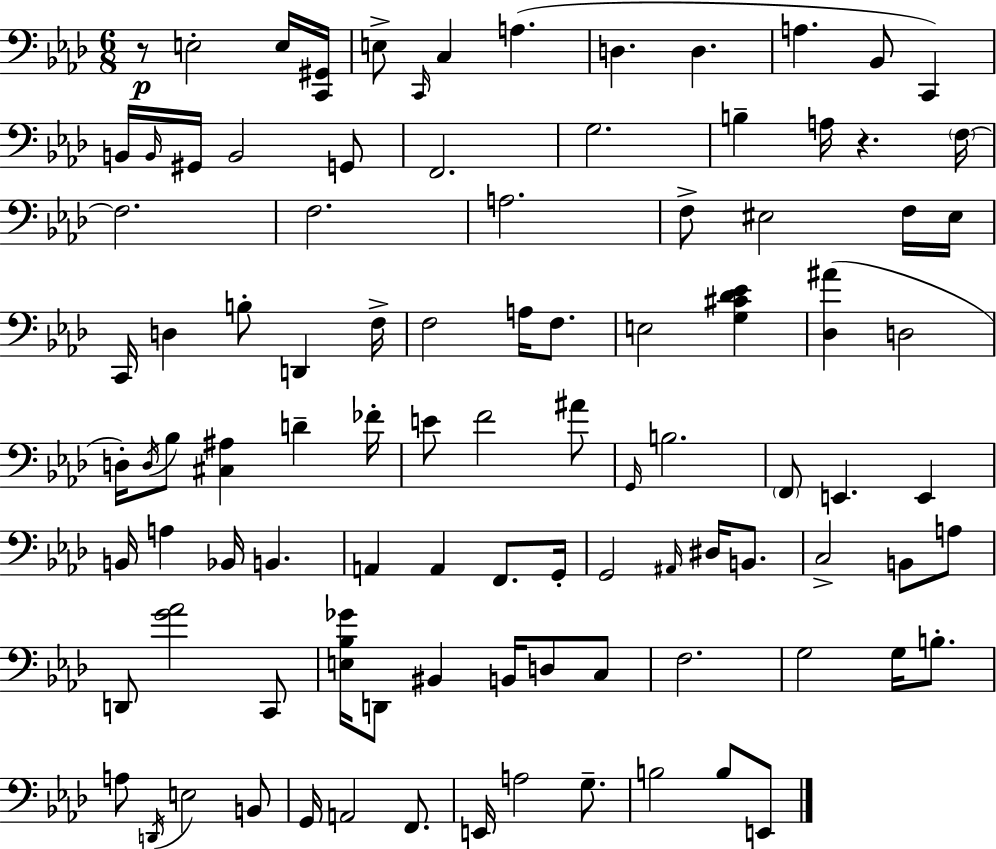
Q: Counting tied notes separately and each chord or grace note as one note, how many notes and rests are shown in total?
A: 98